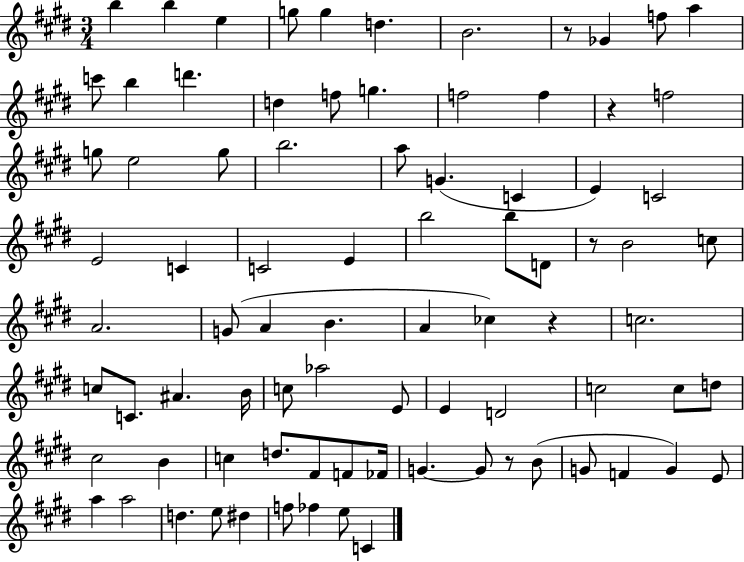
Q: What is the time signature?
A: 3/4